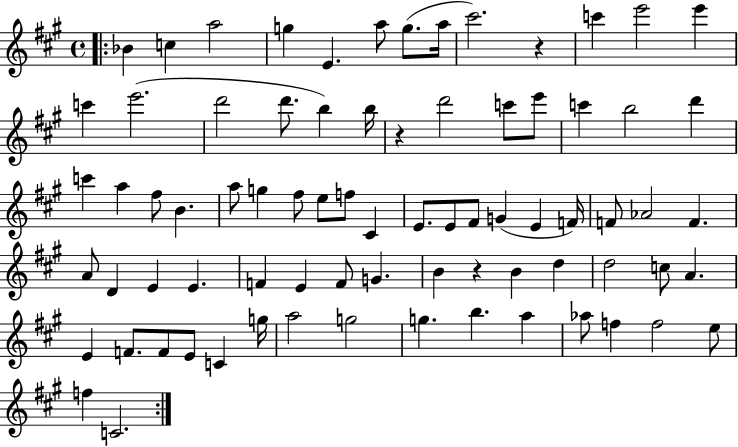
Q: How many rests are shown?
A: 3